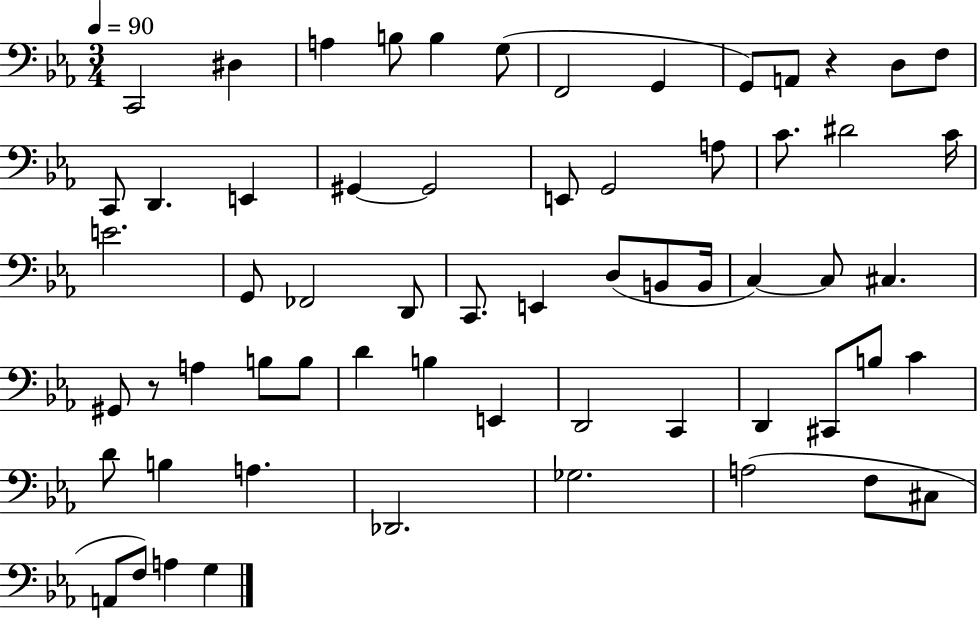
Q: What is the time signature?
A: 3/4